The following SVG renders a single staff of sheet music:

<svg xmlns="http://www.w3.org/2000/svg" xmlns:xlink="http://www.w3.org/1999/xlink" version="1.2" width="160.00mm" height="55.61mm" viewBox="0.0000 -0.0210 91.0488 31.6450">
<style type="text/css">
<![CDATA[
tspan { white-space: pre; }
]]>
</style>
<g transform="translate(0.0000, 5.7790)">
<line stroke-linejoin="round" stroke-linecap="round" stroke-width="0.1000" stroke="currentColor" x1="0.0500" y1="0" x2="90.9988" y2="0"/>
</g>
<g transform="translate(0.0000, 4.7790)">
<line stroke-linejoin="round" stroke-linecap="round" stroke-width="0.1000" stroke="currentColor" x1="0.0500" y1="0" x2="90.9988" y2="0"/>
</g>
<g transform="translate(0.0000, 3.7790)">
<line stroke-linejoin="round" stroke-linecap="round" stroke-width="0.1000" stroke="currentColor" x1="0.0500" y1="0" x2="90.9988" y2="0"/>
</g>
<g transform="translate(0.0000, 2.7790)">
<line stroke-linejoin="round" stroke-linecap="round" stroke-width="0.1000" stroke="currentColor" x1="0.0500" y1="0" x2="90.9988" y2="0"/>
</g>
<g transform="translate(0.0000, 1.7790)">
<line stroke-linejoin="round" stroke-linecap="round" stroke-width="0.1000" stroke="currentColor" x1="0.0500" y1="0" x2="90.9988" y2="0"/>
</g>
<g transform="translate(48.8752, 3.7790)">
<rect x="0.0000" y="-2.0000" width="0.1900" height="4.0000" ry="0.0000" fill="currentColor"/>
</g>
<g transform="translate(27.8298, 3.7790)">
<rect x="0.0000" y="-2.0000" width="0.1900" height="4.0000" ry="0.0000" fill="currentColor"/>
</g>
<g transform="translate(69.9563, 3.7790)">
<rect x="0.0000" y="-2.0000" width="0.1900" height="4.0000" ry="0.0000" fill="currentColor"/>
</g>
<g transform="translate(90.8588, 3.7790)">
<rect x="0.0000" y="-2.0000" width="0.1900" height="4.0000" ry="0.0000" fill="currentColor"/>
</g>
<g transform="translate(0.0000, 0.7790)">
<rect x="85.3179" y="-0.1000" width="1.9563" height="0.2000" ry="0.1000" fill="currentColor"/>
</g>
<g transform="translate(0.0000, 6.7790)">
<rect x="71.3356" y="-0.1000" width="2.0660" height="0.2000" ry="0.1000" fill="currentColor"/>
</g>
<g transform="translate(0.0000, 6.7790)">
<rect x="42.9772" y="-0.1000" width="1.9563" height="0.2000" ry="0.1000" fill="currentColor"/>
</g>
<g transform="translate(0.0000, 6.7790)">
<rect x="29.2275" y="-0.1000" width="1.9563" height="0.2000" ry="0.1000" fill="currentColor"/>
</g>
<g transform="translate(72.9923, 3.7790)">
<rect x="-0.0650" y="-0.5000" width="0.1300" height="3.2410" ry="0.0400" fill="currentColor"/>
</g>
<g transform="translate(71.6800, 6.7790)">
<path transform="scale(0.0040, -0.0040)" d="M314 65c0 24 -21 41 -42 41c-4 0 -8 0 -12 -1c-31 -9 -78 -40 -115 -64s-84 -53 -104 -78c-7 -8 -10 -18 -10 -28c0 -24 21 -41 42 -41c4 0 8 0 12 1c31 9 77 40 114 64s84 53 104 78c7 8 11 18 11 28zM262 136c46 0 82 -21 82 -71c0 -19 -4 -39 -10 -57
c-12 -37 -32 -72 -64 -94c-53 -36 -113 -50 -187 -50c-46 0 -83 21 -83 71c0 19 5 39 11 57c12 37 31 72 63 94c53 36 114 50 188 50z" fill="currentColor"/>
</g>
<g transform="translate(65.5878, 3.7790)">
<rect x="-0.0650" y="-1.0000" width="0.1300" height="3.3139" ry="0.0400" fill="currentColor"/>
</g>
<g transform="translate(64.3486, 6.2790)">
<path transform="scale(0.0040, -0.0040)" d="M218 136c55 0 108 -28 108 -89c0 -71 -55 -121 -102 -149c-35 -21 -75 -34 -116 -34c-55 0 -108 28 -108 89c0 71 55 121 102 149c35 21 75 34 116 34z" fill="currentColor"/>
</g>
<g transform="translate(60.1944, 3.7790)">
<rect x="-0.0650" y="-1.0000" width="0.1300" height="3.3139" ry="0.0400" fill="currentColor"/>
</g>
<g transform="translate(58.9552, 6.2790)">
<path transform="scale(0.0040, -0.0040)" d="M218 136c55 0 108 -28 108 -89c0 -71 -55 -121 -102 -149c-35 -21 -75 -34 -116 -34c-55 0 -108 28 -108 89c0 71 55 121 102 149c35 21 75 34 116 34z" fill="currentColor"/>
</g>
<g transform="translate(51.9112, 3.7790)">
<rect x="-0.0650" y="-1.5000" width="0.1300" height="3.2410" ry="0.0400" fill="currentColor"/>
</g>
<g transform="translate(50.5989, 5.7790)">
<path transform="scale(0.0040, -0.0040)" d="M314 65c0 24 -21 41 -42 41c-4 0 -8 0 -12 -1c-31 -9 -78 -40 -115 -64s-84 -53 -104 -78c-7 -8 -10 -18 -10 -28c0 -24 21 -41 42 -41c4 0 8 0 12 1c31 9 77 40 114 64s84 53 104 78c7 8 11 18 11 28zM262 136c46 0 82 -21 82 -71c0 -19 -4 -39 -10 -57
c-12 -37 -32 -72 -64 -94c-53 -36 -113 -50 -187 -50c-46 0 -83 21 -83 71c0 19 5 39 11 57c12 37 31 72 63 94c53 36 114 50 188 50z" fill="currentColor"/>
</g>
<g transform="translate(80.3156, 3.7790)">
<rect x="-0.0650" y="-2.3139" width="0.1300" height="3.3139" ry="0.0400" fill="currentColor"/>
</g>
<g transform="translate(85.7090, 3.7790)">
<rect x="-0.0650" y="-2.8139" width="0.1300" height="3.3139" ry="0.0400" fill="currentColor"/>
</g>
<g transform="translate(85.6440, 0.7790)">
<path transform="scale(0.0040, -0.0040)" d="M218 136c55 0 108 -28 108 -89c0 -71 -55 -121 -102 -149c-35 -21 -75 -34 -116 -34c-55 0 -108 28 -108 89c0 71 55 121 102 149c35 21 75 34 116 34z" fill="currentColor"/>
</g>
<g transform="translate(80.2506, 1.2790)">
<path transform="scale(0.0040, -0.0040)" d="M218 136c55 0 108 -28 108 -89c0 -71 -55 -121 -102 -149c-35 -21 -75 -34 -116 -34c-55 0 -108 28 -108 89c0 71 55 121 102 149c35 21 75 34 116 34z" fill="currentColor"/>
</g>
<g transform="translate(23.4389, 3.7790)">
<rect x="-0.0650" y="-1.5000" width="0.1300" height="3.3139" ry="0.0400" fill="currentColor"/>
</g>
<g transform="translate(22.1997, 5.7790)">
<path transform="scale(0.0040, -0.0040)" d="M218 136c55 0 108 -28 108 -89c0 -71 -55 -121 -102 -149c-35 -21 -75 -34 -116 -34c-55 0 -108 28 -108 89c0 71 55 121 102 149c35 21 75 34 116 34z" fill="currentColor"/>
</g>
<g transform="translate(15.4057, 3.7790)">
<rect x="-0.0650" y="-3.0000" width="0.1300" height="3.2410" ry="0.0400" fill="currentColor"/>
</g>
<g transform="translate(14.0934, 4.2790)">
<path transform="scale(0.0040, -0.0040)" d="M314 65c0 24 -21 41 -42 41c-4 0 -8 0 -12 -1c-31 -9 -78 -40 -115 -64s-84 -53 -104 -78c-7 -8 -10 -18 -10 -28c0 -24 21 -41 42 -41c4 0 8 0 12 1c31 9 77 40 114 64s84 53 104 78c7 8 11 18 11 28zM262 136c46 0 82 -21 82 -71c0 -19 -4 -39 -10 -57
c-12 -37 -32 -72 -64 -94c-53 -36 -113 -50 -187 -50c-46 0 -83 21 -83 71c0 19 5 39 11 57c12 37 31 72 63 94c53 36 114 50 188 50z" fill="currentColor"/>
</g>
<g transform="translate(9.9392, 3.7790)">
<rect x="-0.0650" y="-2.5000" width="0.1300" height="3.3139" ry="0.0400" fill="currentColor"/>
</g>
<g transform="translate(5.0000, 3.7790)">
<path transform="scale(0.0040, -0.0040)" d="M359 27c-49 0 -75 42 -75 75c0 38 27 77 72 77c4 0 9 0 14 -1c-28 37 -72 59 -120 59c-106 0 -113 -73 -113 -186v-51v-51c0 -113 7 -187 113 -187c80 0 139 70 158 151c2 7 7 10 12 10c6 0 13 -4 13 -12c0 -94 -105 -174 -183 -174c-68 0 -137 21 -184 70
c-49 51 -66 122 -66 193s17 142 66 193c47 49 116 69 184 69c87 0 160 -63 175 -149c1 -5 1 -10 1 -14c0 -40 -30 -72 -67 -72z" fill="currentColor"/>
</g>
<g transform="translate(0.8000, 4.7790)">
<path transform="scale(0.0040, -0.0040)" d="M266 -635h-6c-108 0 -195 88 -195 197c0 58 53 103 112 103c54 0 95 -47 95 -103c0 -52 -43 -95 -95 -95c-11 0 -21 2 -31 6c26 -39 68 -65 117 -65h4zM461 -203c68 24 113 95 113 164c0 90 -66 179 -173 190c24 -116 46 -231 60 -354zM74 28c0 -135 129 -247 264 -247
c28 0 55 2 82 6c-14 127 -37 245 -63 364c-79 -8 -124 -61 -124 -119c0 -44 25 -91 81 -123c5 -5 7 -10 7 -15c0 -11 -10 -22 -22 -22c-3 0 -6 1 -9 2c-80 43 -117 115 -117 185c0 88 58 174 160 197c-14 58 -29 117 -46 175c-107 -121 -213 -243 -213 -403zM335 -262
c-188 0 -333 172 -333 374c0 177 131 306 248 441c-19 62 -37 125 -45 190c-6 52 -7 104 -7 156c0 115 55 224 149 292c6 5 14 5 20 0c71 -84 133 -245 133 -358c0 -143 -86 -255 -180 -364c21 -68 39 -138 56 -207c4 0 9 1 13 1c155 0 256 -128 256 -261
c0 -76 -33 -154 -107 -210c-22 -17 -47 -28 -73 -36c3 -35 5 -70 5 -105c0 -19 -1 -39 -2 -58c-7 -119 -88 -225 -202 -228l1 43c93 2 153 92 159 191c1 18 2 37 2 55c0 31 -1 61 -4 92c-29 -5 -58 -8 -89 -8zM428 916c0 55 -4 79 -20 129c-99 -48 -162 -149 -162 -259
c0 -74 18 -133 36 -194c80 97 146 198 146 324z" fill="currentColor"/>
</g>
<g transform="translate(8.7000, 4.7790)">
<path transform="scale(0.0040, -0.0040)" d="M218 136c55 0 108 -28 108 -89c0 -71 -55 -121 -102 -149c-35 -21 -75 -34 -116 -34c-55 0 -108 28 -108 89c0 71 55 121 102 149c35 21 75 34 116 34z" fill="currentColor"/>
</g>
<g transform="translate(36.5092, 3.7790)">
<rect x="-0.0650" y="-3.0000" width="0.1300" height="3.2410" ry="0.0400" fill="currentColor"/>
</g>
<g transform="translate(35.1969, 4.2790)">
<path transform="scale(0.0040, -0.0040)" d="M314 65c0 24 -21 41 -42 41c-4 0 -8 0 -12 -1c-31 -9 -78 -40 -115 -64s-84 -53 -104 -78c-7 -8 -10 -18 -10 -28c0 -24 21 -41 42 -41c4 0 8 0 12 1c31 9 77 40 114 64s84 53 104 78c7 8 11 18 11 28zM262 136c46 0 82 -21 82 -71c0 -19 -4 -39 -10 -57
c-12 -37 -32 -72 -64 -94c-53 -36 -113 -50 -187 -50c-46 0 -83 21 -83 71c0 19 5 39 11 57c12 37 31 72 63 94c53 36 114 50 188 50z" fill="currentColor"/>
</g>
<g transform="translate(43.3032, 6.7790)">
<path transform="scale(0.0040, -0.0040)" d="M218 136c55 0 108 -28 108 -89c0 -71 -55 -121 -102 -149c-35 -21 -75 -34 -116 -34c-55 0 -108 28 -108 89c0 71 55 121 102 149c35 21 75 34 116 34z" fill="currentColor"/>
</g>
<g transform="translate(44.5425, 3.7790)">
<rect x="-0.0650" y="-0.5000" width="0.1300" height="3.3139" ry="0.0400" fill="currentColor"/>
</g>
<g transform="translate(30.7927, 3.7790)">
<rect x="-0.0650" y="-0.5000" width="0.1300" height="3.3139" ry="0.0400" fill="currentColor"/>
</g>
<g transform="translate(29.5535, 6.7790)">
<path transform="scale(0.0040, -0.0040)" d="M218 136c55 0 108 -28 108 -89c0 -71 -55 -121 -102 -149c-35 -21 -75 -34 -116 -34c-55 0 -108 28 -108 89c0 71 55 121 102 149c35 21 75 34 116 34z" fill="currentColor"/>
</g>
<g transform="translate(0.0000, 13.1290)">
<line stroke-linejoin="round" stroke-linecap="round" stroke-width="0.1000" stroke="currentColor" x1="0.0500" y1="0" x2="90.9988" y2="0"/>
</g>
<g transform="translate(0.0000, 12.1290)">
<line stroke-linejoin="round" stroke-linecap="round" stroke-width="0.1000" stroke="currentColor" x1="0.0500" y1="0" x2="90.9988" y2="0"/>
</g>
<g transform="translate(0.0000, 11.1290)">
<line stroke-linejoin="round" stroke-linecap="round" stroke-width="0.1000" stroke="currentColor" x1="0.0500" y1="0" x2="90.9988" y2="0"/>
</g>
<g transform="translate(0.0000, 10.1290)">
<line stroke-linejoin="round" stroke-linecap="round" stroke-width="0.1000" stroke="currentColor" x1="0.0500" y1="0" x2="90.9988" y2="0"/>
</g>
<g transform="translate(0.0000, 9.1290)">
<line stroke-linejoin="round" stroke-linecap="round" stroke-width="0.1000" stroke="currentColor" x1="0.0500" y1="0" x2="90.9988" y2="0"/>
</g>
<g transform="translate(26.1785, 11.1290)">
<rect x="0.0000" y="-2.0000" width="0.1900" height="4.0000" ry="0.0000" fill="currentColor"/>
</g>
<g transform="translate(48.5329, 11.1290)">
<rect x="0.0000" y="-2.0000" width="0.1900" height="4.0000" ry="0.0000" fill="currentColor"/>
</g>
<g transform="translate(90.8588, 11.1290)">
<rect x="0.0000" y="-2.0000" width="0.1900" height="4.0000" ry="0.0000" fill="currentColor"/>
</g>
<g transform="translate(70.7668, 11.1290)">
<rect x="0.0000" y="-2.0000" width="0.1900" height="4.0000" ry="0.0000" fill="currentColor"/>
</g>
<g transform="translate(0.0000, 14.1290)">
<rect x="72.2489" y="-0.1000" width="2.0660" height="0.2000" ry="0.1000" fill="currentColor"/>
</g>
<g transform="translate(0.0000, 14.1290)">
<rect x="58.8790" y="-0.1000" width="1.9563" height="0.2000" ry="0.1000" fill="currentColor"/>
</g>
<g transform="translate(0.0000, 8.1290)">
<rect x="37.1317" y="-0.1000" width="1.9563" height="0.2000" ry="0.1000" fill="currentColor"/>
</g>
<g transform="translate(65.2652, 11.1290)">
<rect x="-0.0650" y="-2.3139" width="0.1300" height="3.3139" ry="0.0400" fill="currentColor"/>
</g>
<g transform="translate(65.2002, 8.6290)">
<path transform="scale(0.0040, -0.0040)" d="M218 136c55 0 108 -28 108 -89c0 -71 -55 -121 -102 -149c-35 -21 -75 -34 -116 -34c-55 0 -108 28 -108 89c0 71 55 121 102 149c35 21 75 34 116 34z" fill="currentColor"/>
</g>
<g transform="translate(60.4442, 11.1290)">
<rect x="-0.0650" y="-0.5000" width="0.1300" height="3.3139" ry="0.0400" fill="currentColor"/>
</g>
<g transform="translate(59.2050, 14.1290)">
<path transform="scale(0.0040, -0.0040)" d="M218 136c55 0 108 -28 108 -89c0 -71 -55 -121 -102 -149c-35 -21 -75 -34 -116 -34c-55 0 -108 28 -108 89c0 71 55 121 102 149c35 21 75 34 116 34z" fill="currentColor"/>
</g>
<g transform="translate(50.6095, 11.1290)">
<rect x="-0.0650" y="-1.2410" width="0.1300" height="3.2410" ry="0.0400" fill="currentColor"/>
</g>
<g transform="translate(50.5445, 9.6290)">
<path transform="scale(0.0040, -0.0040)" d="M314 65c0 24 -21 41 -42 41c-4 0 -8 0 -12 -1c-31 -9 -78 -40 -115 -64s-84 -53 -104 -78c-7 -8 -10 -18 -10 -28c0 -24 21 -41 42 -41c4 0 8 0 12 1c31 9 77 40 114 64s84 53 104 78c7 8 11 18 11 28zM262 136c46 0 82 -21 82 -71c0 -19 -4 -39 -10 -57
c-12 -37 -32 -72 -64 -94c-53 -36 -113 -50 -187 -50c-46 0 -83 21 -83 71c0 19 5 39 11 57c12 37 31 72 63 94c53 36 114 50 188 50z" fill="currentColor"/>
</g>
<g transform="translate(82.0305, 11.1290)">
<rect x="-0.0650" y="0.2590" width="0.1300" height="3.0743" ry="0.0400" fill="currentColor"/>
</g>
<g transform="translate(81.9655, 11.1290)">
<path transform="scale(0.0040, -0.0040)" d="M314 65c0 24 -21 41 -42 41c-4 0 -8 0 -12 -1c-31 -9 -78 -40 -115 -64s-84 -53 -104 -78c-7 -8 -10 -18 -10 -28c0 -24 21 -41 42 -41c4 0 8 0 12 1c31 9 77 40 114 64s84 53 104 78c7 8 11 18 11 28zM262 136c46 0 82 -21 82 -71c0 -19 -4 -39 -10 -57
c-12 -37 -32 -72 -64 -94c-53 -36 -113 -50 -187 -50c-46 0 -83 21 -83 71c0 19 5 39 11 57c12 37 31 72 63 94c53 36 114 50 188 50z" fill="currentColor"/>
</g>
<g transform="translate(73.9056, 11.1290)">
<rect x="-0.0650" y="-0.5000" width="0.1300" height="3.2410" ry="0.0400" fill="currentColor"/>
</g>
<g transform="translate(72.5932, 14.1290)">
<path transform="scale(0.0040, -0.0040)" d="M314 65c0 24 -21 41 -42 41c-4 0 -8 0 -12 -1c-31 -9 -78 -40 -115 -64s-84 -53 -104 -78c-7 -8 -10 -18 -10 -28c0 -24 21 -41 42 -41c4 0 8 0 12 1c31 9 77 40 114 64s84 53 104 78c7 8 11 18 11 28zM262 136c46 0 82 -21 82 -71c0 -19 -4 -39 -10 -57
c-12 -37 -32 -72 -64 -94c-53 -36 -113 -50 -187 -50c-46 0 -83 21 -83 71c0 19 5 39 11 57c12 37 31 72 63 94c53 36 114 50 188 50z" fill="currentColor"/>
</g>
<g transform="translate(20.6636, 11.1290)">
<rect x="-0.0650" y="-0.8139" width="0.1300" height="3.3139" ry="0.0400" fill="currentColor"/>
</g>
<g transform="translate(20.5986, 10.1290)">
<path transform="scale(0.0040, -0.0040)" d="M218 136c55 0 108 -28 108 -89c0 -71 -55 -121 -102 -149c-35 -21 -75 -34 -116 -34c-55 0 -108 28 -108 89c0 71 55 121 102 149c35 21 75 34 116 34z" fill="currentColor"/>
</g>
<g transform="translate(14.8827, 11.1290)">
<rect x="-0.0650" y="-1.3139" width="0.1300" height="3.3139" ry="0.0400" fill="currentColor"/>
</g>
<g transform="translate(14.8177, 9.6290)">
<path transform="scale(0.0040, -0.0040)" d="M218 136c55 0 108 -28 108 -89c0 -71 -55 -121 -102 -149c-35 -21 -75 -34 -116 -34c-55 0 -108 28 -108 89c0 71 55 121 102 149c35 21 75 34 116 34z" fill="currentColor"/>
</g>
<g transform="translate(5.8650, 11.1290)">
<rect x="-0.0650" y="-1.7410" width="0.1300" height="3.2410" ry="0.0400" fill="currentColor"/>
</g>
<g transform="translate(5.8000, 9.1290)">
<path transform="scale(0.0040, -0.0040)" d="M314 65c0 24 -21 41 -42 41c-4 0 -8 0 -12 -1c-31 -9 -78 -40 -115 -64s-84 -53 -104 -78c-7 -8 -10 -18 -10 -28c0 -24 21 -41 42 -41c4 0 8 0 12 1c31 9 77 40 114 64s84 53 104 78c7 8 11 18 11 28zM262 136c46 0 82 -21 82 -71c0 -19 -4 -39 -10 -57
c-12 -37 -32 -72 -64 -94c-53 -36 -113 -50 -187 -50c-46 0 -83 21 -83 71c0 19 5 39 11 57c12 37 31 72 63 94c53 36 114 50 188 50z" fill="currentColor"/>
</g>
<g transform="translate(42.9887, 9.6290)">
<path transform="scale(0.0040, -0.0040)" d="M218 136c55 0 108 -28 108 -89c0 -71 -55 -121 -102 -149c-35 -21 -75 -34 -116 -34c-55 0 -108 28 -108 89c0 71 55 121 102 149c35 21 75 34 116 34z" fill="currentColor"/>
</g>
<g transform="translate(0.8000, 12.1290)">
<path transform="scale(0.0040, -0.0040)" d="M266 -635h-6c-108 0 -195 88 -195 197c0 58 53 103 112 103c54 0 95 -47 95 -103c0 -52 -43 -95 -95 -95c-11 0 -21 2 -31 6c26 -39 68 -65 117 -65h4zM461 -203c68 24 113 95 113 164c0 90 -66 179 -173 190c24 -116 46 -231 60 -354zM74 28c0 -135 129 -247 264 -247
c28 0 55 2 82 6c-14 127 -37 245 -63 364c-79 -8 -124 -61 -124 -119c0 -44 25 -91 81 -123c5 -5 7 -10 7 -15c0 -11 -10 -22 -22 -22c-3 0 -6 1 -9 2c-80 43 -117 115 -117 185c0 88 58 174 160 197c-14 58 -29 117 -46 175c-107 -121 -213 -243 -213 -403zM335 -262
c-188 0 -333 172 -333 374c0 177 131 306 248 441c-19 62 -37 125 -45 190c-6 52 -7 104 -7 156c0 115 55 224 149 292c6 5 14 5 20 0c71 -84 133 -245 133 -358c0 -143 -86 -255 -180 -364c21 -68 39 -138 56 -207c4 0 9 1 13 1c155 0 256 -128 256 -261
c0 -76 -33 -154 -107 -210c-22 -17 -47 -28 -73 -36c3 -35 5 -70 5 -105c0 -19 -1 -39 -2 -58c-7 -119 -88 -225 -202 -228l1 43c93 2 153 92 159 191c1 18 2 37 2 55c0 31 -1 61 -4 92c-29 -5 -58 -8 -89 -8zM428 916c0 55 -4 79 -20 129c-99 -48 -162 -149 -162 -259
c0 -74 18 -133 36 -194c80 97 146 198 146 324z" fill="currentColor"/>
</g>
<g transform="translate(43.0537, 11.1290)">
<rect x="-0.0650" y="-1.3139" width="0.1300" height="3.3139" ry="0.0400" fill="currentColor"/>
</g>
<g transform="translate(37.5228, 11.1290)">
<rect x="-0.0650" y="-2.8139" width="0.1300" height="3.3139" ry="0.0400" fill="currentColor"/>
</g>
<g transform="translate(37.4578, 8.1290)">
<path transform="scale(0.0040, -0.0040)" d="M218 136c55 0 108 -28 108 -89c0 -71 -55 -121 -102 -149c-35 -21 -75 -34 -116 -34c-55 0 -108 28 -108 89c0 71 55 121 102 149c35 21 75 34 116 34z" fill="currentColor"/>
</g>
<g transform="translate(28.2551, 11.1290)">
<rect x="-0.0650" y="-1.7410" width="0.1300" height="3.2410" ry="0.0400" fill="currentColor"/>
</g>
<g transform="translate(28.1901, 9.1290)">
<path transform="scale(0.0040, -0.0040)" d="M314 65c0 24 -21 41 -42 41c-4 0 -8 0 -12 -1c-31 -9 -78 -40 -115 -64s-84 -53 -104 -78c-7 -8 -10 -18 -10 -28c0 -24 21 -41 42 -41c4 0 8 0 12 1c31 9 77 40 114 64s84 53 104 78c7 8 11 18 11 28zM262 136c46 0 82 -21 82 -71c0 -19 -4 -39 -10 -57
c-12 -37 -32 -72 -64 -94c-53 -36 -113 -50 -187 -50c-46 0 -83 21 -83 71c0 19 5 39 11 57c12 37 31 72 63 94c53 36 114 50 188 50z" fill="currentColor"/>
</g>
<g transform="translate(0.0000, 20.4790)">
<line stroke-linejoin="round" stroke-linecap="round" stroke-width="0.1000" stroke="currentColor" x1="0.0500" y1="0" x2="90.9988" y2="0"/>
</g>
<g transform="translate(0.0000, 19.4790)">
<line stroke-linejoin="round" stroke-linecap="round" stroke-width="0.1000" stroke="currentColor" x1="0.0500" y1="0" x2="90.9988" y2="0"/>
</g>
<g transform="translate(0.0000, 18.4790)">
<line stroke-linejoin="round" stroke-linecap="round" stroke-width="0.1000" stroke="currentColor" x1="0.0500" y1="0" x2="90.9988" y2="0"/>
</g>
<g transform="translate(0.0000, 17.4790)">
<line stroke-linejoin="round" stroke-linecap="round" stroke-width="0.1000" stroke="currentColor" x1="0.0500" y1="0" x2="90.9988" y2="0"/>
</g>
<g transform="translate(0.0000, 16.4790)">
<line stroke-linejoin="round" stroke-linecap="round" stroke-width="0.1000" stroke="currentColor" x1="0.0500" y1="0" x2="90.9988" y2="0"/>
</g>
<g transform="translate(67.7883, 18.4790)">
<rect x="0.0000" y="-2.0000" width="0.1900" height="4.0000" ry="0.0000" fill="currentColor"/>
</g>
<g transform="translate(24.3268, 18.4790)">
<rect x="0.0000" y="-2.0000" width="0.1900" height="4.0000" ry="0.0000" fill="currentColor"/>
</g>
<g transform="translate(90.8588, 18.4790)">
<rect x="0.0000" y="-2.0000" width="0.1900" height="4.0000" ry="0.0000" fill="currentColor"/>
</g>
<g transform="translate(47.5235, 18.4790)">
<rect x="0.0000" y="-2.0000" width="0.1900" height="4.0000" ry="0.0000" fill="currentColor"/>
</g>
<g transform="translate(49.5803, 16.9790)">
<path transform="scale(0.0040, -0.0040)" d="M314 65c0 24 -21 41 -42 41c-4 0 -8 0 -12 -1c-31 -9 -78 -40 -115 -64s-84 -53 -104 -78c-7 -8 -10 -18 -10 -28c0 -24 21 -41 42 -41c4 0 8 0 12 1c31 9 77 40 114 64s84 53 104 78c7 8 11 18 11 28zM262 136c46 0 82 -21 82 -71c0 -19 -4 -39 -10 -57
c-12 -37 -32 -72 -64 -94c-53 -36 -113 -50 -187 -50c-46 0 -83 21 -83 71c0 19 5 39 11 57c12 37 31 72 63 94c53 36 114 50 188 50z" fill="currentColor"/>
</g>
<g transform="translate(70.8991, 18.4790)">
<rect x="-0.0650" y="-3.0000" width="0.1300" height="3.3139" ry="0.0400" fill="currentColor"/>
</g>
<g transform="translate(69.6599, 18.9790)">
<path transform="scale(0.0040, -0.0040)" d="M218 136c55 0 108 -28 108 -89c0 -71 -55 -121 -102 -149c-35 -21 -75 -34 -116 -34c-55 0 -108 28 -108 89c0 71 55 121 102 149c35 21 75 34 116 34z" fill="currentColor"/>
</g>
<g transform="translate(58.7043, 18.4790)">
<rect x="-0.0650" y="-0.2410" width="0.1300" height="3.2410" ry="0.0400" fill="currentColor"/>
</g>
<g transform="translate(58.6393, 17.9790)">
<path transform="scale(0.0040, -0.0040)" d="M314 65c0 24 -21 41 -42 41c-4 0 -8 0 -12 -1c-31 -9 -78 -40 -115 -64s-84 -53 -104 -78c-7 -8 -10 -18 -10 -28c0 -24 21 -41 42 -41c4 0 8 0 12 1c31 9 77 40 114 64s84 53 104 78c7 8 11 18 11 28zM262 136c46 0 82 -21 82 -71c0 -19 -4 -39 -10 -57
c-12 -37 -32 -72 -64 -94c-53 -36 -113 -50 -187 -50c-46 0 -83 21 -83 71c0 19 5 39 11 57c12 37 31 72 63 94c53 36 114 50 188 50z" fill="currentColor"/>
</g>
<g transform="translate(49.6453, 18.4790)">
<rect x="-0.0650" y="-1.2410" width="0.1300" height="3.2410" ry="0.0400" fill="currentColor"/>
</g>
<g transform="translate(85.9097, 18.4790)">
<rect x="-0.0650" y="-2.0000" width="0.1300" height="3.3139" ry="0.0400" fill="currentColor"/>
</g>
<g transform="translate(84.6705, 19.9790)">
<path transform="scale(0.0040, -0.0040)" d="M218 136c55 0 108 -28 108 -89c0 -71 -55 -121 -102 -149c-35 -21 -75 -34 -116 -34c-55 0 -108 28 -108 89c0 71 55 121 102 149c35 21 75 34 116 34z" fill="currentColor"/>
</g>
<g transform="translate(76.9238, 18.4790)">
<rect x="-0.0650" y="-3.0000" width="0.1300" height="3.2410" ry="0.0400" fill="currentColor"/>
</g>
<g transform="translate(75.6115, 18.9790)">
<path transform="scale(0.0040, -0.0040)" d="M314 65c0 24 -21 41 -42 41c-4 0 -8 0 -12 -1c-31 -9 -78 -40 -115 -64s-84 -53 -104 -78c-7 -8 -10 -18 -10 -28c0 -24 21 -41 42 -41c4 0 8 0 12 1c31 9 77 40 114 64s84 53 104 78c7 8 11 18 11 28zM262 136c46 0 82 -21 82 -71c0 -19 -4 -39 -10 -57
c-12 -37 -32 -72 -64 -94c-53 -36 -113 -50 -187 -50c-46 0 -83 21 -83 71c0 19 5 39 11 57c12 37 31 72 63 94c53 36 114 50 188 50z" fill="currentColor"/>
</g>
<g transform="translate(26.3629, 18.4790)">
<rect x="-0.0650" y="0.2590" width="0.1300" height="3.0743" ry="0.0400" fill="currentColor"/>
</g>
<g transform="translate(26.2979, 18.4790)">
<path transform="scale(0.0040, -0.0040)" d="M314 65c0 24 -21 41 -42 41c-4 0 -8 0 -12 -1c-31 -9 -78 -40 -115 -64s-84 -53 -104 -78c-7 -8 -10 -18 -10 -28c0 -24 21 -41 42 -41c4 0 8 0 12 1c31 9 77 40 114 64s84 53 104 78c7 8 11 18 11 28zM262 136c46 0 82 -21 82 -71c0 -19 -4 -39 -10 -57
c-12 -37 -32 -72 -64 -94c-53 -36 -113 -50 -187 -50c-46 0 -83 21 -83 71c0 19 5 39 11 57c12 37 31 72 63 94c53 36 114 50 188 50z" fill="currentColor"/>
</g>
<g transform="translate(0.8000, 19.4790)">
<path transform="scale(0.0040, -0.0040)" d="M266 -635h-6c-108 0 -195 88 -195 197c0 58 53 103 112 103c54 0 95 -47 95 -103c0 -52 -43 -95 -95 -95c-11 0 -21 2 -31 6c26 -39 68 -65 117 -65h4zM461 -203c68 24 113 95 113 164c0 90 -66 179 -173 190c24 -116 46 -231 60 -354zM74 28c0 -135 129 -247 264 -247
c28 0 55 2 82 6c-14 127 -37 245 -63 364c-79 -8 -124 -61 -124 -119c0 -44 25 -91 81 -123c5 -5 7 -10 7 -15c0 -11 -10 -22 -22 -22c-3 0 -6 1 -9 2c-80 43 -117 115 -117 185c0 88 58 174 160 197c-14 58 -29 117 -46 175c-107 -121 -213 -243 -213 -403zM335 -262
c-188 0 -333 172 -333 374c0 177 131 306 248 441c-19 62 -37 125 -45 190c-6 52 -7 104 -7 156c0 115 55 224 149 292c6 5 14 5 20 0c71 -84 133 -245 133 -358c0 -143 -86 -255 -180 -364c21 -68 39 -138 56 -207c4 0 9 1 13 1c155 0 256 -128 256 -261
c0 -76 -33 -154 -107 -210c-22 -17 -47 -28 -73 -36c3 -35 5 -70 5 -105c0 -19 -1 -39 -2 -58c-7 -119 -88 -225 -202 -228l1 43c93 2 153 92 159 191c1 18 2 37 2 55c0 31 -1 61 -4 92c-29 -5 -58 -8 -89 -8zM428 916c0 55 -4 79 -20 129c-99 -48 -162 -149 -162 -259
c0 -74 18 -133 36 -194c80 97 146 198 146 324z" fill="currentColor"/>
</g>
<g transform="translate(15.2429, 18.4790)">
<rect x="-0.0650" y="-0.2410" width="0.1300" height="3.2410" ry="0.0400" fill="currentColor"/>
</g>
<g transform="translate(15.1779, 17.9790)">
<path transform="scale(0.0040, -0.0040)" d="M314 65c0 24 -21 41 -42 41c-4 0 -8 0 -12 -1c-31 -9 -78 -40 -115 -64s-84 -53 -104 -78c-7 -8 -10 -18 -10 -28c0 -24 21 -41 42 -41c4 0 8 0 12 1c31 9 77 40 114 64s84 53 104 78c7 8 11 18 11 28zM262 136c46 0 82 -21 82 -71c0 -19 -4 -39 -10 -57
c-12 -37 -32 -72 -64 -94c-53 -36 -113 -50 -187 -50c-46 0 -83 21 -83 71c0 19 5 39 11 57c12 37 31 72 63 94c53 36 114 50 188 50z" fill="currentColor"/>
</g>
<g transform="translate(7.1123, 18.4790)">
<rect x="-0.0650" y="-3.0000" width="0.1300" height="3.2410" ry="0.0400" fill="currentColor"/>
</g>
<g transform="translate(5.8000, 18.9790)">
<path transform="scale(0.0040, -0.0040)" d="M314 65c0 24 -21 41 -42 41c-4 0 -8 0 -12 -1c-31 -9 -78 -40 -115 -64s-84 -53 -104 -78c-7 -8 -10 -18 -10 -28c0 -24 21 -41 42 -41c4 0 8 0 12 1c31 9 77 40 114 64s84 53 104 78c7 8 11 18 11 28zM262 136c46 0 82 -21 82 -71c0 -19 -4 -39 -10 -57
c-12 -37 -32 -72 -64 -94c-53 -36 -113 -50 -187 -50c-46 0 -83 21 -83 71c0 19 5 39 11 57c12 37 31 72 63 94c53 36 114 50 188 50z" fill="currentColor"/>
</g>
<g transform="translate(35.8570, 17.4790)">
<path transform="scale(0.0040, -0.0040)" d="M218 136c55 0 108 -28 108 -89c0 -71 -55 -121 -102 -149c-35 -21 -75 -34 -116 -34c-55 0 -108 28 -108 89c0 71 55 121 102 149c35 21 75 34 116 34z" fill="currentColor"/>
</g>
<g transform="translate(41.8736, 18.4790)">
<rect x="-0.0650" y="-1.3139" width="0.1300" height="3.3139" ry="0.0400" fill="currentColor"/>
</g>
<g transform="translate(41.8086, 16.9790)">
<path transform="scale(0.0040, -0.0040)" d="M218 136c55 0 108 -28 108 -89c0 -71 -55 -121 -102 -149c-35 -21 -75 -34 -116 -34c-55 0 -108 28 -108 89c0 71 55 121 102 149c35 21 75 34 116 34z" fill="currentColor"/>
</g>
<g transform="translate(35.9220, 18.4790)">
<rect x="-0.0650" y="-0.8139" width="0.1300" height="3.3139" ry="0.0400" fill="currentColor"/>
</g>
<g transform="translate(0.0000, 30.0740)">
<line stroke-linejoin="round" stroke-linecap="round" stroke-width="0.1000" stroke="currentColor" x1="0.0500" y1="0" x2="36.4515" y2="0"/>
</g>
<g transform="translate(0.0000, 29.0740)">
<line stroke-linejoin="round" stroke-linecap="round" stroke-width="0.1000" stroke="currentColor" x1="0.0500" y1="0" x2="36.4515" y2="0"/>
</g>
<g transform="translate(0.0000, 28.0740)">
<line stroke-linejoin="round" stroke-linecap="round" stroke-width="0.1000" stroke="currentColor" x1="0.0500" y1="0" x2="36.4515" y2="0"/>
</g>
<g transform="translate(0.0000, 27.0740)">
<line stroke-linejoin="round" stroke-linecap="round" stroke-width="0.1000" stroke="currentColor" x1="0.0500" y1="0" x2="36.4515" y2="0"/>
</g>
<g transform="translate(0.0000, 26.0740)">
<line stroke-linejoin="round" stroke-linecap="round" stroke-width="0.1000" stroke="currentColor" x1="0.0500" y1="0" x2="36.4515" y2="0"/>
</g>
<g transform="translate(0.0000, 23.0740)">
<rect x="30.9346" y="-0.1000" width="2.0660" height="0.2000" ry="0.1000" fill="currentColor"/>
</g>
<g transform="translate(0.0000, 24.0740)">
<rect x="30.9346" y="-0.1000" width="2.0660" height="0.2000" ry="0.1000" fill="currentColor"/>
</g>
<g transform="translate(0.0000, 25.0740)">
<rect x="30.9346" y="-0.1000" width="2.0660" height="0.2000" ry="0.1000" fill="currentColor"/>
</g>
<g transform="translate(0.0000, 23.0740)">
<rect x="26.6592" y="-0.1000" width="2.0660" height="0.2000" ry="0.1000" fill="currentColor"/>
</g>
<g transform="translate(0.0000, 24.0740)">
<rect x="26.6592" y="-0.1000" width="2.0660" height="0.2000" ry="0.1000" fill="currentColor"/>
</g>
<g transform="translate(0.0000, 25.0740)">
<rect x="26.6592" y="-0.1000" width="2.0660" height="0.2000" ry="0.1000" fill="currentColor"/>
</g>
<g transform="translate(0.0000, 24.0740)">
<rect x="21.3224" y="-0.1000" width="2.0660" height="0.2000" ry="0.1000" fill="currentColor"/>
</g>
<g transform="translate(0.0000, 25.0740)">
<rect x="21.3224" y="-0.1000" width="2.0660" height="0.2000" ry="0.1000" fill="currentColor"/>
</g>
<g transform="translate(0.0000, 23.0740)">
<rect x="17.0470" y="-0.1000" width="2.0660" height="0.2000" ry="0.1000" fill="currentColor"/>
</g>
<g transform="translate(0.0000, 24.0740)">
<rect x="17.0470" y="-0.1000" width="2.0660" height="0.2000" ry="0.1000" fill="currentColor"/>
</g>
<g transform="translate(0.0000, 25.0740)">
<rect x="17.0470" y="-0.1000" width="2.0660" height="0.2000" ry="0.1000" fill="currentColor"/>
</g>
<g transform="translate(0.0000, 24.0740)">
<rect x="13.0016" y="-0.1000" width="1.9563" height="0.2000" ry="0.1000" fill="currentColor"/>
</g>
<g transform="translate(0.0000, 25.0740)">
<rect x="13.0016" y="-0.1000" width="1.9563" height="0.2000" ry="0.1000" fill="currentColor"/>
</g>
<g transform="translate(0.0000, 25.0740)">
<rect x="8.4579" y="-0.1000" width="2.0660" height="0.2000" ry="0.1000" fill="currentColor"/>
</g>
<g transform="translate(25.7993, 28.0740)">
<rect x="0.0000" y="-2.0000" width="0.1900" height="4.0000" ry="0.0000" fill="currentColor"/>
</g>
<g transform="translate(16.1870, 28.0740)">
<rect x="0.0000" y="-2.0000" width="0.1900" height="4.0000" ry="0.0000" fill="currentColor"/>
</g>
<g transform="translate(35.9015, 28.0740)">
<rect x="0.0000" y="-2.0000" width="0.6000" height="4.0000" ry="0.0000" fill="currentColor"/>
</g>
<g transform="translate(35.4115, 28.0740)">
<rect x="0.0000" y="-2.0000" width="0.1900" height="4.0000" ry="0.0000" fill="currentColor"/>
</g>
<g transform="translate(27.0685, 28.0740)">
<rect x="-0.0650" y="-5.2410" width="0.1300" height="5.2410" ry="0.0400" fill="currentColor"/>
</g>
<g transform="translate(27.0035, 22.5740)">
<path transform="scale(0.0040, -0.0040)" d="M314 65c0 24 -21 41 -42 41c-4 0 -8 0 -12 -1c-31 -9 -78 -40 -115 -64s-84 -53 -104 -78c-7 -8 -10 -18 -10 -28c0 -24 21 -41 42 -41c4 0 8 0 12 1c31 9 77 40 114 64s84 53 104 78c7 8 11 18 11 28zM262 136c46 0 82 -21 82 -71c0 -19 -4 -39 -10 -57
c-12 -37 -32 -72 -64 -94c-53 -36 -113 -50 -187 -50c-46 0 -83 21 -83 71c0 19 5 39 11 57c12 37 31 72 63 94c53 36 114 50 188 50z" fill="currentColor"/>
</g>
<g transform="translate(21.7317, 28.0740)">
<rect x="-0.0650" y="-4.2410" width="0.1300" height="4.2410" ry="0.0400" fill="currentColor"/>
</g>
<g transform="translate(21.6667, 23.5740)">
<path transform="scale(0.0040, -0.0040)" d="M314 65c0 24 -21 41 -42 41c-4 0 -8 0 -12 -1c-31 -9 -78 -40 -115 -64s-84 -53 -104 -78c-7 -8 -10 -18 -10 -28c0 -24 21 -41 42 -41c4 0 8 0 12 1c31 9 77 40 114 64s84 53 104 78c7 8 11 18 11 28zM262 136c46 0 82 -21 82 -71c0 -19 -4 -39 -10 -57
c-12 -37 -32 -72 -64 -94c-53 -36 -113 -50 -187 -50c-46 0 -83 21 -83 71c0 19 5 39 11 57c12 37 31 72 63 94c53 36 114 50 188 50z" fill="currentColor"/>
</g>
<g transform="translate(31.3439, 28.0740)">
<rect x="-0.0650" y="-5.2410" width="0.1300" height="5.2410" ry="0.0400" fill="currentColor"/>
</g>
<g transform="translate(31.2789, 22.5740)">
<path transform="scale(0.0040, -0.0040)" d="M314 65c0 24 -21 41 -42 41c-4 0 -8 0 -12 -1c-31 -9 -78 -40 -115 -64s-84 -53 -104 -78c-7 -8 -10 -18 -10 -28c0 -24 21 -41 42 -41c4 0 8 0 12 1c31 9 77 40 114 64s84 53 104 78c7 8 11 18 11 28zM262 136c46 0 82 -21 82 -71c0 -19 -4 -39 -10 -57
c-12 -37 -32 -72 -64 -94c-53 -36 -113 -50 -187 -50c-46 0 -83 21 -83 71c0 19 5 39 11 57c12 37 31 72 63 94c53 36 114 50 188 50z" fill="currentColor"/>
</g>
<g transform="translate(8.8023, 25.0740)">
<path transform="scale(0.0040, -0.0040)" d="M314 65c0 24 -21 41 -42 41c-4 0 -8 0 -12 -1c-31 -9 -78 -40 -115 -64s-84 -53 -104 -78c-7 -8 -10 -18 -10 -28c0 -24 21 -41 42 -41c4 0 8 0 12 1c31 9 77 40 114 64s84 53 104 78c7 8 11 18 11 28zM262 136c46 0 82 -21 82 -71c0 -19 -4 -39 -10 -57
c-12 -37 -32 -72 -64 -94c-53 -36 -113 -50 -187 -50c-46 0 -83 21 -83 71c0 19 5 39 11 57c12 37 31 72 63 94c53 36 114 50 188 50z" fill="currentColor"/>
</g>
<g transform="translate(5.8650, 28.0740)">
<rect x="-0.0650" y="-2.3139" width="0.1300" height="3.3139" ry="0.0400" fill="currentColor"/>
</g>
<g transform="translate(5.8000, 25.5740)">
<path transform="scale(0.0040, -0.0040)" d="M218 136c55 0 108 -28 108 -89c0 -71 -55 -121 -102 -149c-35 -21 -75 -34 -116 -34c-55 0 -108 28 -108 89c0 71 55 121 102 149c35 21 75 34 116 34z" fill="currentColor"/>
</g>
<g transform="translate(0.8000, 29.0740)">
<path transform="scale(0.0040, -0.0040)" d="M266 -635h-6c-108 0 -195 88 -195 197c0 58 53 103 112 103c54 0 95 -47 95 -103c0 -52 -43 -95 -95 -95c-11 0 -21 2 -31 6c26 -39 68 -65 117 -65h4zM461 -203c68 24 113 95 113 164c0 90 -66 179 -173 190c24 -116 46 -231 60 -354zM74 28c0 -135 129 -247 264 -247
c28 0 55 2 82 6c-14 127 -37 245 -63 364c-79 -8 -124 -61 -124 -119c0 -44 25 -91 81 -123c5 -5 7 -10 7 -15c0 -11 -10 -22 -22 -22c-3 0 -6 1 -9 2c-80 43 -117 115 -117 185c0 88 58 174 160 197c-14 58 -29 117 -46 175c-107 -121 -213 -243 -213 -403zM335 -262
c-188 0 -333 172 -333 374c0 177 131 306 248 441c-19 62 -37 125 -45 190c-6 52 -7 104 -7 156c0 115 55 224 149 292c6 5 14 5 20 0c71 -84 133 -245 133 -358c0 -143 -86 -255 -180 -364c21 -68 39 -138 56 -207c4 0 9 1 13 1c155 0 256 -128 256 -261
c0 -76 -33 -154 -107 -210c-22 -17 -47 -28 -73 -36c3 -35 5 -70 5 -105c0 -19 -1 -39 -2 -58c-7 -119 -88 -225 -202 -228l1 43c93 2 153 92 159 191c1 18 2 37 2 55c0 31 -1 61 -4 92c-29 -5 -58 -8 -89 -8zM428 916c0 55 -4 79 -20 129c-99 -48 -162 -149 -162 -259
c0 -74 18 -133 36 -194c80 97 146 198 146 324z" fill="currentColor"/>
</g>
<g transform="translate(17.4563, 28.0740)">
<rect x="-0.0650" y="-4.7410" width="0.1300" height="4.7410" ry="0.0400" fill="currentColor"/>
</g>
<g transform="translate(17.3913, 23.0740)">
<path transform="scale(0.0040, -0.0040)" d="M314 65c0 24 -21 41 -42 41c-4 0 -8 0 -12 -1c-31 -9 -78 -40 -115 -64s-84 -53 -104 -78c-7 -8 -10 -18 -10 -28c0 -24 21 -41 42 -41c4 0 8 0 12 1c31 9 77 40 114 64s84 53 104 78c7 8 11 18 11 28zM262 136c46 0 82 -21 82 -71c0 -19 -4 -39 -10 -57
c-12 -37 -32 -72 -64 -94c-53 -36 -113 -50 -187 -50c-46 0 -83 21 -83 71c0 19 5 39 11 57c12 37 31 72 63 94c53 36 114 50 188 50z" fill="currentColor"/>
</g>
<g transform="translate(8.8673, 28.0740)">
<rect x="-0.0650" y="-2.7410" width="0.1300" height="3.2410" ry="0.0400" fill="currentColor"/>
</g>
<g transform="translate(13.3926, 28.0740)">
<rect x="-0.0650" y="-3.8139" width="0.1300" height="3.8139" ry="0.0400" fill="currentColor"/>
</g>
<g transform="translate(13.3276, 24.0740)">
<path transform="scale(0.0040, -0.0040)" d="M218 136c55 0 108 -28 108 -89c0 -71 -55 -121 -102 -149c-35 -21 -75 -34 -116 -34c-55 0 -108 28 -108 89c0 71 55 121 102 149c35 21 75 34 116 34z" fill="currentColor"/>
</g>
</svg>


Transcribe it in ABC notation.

X:1
T:
M:C
L:1/8
K:C
G2 A4 E2 | C2 A4 C2 | E4 D2 D2 | C4 g2 a2 |
f4 e2 d2 | f4 a2 e2 | e4 C2 g2 | C4 B4 |
A4 c4 | B4 d2 e2 | e4 c4 | A2 A4 F2 |
g2 a4 c'2 | e'4 d'4 | f'4 f'4 |]